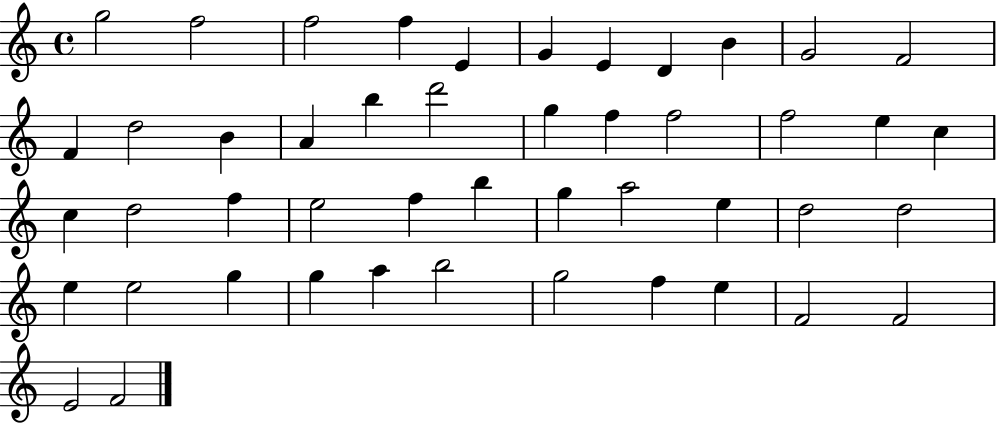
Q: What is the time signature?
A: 4/4